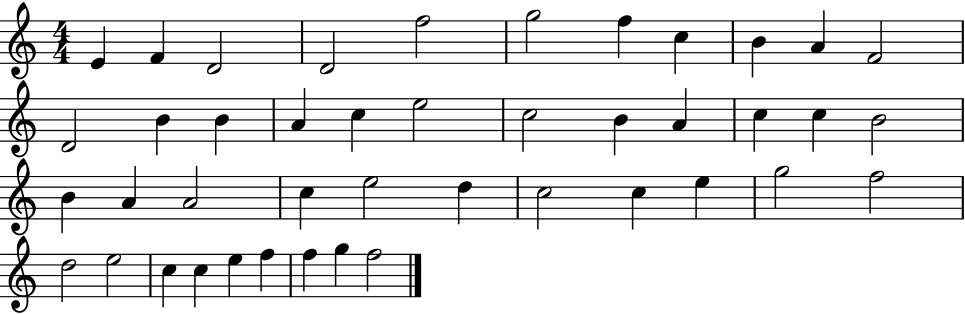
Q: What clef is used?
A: treble